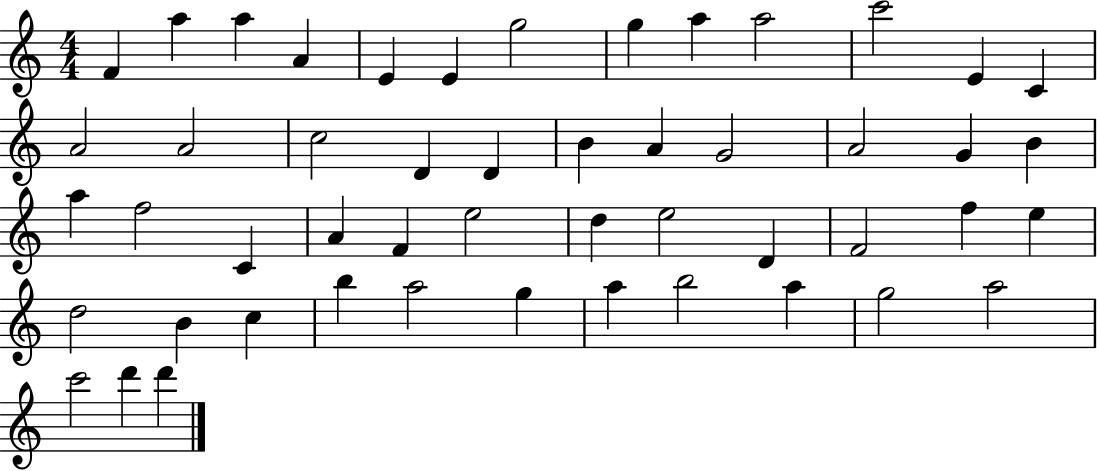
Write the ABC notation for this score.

X:1
T:
M:4/4
L:1/8
K:C
F2 a2 a2 A2 | E2 E2 g4 | g2 a2 a4 | c'4 E2 C2 |
A4 A4 | c4 D2 D2 | B2 A2 G4 | A4 G2 B2 |
a2 f4 C2 | A2 F2 e4 | d2 e4 D2 | F4 f2 e2 |
d4 B2 c2 | b2 a4 g2 | a2 b4 a2 | g4 a4 |
c'4 d'2 d'2 |]